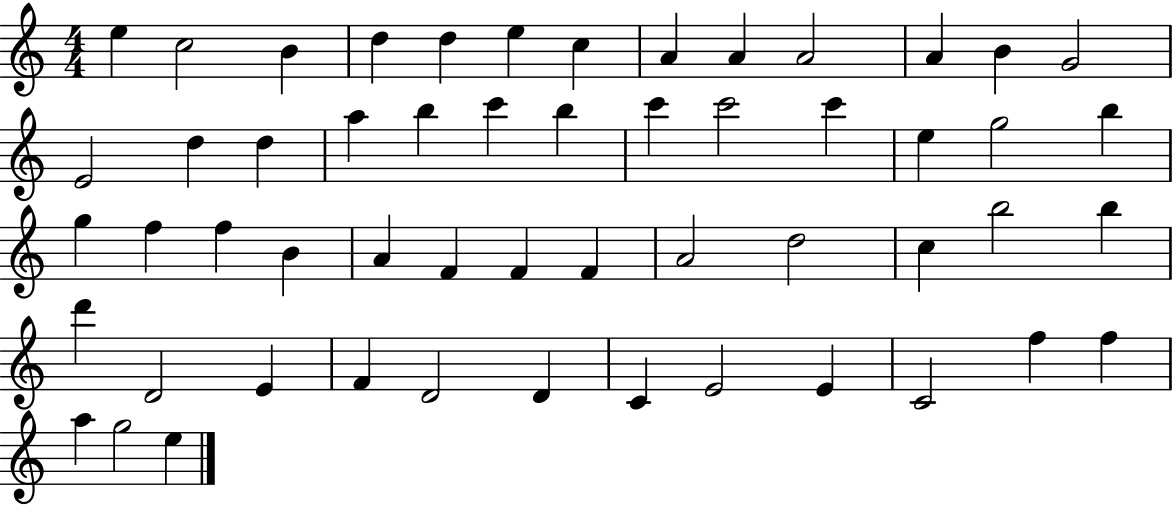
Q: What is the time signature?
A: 4/4